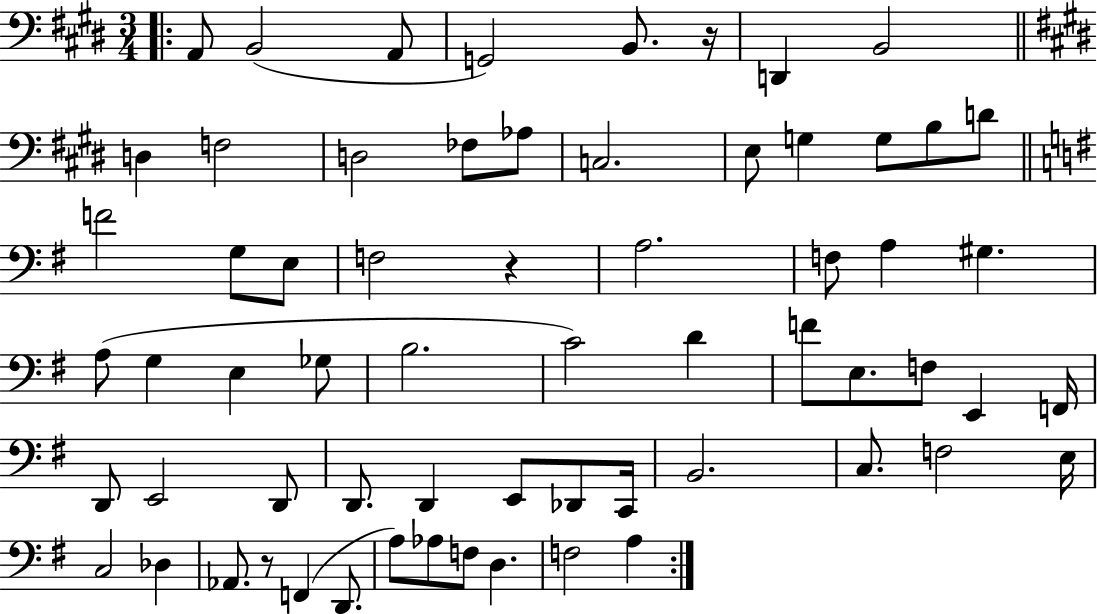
A2/e B2/h A2/e G2/h B2/e. R/s D2/q B2/h D3/q F3/h D3/h Fb3/e Ab3/e C3/h. E3/e G3/q G3/e B3/e D4/e F4/h G3/e E3/e F3/h R/q A3/h. F3/e A3/q G#3/q. A3/e G3/q E3/q Gb3/e B3/h. C4/h D4/q F4/e E3/e. F3/e E2/q F2/s D2/e E2/h D2/e D2/e. D2/q E2/e Db2/e C2/s B2/h. C3/e. F3/h E3/s C3/h Db3/q Ab2/e. R/e F2/q D2/e. A3/e Ab3/e F3/e D3/q. F3/h A3/q